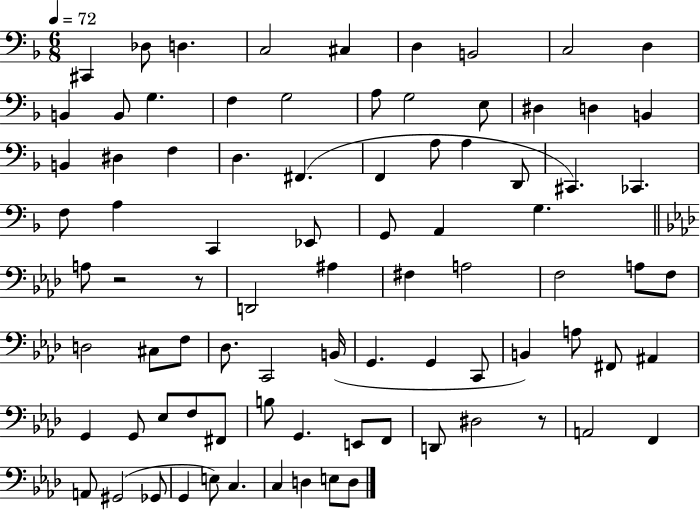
{
  \clef bass
  \numericTimeSignature
  \time 6/8
  \key f \major
  \tempo 4 = 72
  cis,4 des8 d4. | c2 cis4 | d4 b,2 | c2 d4 | \break b,4 b,8 g4. | f4 g2 | a8 g2 e8 | dis4 d4 b,4 | \break b,4 dis4 f4 | d4. fis,4.( | f,4 a8 a4 d,8 | cis,4.) ces,4. | \break f8 a4 c,4 ees,8 | g,8 a,4 g4. | \bar "||" \break \key f \minor a8 r2 r8 | d,2 ais4 | fis4 a2 | f2 a8 f8 | \break d2 cis8 f8 | des8. c,2 b,16( | g,4. g,4 c,8 | b,4) a8 fis,8 ais,4 | \break g,4 g,8 ees8 f8 fis,8 | b8 g,4. e,8 f,8 | d,8 dis2 r8 | a,2 f,4 | \break a,8 gis,2( ges,8 | g,4 e8) c4. | c4 d4 e8 d8 | \bar "|."
}